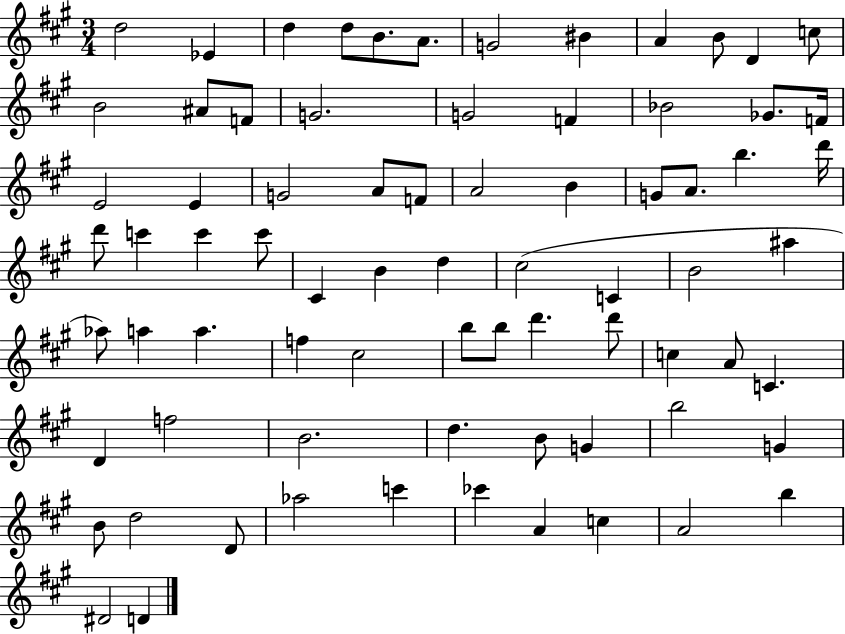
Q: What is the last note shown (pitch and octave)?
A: D4